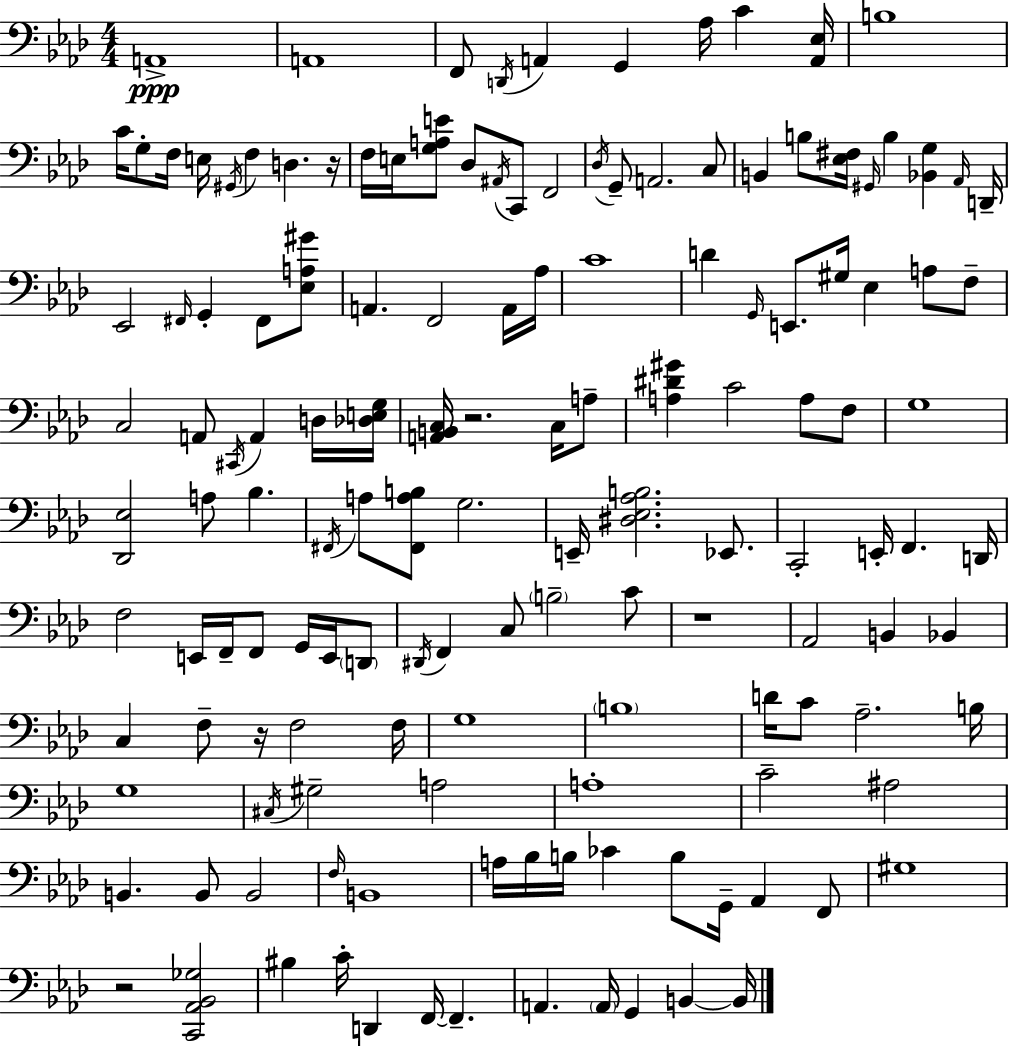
X:1
T:
M:4/4
L:1/8
K:Ab clef=bass
!ppp!!accent!=A,,8 | =A,,8 | F,, {/=D,,/2} =A,,2 G,,2 _A,/2 C2 [=A,,E,]/2 | =B,8 |
C/2 .G, F,/2 =E,/2 {/^G,,/2} F,2 =D,3 z/2 | F,/2 =E,/2 [G,=A,=E] D, {/^A,,/2} C,, F,,4 | {/D,/2} !tenuto!G,, =A,,6 C, | =B,,2 =B, [E,^F,]/2 {^G,,/2} =B,2 [_B,,=G,]2 {A,,/2} !tenuto!=D,,/2 |
E,,4 {^F,,/2} .G,,2 ^F,, [E,=A,^G] | =A,,3 F,,4 =A,,/2 _A,/2 | C8 | =D2 {G,,/2} =E,,3/2 ^G,/2 _E,2 =A, !tenuto!F, |
C,4 =A,, {/^C,,/2} =A,,2 =D,/2 [_D,=E,G,]/2 | [=A,,=B,,C,]/2 z6 C,/2 !tenuto!=A, | [=A,^D^G]2 C4 =A, F, | G,8 |
[D,,E,]4 =A, B,3 | {/^F,,/2} =A, [^F,,=A,=B,] G,6 | !tenuto!=E,,/2 [^D,_E,A,=B,]6 _E,,3/2 | .C,,4 .=E,,/2 F,,3 =D,,/2 |
F,4 =E,,/2 !tenuto!F,,/2 F,, G,,/2 =E,,/2 =D,, | {/^D,,/2} F,,2 C, !tenuto!=B,4 C | z8 | A,,4 =B,,2 _B,,2 |
C,2 !tenuto!F, z/2 F,4 F,/2 | G,8 | =B,8 | =D/2 C !tenuto!A,6 =B,/2 |
G,8 | {/^C,/2} !tenuto!^G,4 =A,4 | .=A,8 | !tenuto!C4 ^A,4 |
=B,,3 =B,, =B,,4 | {F,/2} =B,,8 | =A,/2 B,/2 =B,/2 _C2 =B, !tenuto!G,,/2 _A,,2 F,, | ^G,8 |
z4 [C,,A,,B,,_G,]4 | ^B,2 .C/2 =D,,2 F,,/2- !tenuto!F,,3 | =A,,3 =A,,/2 G,,2 =B,,2- =B,,/2 |]